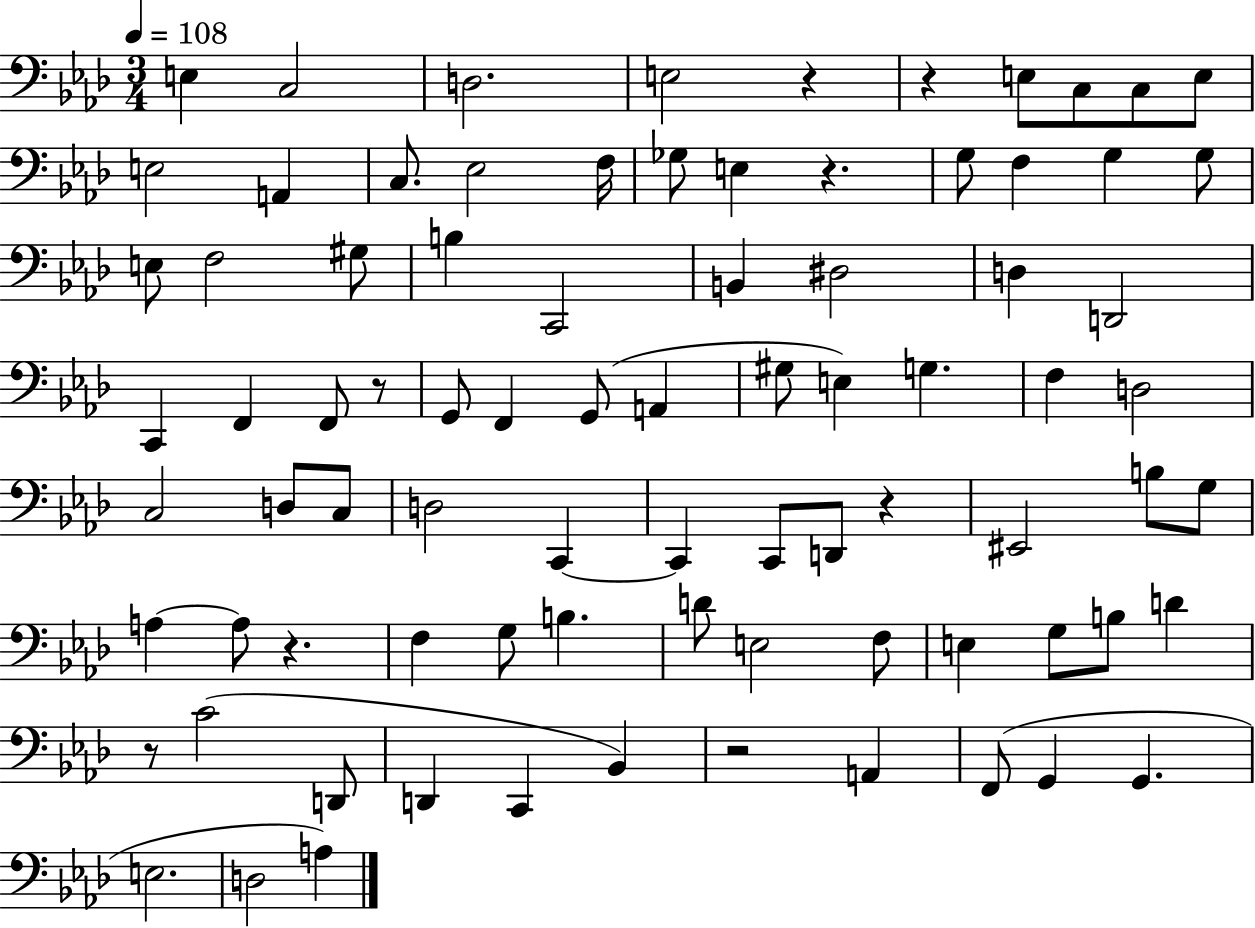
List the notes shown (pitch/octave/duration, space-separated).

E3/q C3/h D3/h. E3/h R/q R/q E3/e C3/e C3/e E3/e E3/h A2/q C3/e. Eb3/h F3/s Gb3/e E3/q R/q. G3/e F3/q G3/q G3/e E3/e F3/h G#3/e B3/q C2/h B2/q D#3/h D3/q D2/h C2/q F2/q F2/e R/e G2/e F2/q G2/e A2/q G#3/e E3/q G3/q. F3/q D3/h C3/h D3/e C3/e D3/h C2/q C2/q C2/e D2/e R/q E#2/h B3/e G3/e A3/q A3/e R/q. F3/q G3/e B3/q. D4/e E3/h F3/e E3/q G3/e B3/e D4/q R/e C4/h D2/e D2/q C2/q Bb2/q R/h A2/q F2/e G2/q G2/q. E3/h. D3/h A3/q